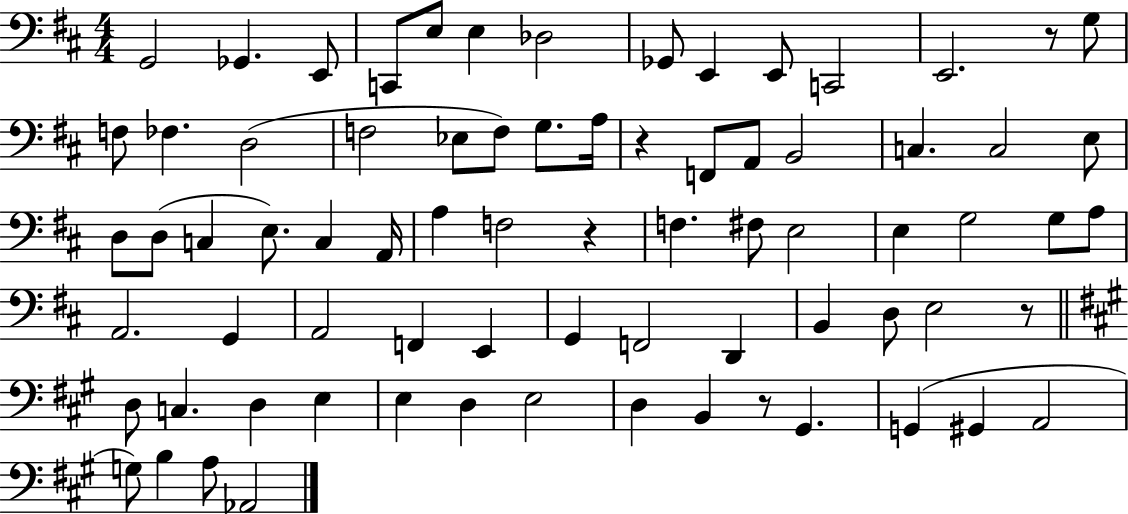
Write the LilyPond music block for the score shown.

{
  \clef bass
  \numericTimeSignature
  \time 4/4
  \key d \major
  g,2 ges,4. e,8 | c,8 e8 e4 des2 | ges,8 e,4 e,8 c,2 | e,2. r8 g8 | \break f8 fes4. d2( | f2 ees8 f8) g8. a16 | r4 f,8 a,8 b,2 | c4. c2 e8 | \break d8 d8( c4 e8.) c4 a,16 | a4 f2 r4 | f4. fis8 e2 | e4 g2 g8 a8 | \break a,2. g,4 | a,2 f,4 e,4 | g,4 f,2 d,4 | b,4 d8 e2 r8 | \break \bar "||" \break \key a \major d8 c4. d4 e4 | e4 d4 e2 | d4 b,4 r8 gis,4. | g,4( gis,4 a,2 | \break g8) b4 a8 aes,2 | \bar "|."
}